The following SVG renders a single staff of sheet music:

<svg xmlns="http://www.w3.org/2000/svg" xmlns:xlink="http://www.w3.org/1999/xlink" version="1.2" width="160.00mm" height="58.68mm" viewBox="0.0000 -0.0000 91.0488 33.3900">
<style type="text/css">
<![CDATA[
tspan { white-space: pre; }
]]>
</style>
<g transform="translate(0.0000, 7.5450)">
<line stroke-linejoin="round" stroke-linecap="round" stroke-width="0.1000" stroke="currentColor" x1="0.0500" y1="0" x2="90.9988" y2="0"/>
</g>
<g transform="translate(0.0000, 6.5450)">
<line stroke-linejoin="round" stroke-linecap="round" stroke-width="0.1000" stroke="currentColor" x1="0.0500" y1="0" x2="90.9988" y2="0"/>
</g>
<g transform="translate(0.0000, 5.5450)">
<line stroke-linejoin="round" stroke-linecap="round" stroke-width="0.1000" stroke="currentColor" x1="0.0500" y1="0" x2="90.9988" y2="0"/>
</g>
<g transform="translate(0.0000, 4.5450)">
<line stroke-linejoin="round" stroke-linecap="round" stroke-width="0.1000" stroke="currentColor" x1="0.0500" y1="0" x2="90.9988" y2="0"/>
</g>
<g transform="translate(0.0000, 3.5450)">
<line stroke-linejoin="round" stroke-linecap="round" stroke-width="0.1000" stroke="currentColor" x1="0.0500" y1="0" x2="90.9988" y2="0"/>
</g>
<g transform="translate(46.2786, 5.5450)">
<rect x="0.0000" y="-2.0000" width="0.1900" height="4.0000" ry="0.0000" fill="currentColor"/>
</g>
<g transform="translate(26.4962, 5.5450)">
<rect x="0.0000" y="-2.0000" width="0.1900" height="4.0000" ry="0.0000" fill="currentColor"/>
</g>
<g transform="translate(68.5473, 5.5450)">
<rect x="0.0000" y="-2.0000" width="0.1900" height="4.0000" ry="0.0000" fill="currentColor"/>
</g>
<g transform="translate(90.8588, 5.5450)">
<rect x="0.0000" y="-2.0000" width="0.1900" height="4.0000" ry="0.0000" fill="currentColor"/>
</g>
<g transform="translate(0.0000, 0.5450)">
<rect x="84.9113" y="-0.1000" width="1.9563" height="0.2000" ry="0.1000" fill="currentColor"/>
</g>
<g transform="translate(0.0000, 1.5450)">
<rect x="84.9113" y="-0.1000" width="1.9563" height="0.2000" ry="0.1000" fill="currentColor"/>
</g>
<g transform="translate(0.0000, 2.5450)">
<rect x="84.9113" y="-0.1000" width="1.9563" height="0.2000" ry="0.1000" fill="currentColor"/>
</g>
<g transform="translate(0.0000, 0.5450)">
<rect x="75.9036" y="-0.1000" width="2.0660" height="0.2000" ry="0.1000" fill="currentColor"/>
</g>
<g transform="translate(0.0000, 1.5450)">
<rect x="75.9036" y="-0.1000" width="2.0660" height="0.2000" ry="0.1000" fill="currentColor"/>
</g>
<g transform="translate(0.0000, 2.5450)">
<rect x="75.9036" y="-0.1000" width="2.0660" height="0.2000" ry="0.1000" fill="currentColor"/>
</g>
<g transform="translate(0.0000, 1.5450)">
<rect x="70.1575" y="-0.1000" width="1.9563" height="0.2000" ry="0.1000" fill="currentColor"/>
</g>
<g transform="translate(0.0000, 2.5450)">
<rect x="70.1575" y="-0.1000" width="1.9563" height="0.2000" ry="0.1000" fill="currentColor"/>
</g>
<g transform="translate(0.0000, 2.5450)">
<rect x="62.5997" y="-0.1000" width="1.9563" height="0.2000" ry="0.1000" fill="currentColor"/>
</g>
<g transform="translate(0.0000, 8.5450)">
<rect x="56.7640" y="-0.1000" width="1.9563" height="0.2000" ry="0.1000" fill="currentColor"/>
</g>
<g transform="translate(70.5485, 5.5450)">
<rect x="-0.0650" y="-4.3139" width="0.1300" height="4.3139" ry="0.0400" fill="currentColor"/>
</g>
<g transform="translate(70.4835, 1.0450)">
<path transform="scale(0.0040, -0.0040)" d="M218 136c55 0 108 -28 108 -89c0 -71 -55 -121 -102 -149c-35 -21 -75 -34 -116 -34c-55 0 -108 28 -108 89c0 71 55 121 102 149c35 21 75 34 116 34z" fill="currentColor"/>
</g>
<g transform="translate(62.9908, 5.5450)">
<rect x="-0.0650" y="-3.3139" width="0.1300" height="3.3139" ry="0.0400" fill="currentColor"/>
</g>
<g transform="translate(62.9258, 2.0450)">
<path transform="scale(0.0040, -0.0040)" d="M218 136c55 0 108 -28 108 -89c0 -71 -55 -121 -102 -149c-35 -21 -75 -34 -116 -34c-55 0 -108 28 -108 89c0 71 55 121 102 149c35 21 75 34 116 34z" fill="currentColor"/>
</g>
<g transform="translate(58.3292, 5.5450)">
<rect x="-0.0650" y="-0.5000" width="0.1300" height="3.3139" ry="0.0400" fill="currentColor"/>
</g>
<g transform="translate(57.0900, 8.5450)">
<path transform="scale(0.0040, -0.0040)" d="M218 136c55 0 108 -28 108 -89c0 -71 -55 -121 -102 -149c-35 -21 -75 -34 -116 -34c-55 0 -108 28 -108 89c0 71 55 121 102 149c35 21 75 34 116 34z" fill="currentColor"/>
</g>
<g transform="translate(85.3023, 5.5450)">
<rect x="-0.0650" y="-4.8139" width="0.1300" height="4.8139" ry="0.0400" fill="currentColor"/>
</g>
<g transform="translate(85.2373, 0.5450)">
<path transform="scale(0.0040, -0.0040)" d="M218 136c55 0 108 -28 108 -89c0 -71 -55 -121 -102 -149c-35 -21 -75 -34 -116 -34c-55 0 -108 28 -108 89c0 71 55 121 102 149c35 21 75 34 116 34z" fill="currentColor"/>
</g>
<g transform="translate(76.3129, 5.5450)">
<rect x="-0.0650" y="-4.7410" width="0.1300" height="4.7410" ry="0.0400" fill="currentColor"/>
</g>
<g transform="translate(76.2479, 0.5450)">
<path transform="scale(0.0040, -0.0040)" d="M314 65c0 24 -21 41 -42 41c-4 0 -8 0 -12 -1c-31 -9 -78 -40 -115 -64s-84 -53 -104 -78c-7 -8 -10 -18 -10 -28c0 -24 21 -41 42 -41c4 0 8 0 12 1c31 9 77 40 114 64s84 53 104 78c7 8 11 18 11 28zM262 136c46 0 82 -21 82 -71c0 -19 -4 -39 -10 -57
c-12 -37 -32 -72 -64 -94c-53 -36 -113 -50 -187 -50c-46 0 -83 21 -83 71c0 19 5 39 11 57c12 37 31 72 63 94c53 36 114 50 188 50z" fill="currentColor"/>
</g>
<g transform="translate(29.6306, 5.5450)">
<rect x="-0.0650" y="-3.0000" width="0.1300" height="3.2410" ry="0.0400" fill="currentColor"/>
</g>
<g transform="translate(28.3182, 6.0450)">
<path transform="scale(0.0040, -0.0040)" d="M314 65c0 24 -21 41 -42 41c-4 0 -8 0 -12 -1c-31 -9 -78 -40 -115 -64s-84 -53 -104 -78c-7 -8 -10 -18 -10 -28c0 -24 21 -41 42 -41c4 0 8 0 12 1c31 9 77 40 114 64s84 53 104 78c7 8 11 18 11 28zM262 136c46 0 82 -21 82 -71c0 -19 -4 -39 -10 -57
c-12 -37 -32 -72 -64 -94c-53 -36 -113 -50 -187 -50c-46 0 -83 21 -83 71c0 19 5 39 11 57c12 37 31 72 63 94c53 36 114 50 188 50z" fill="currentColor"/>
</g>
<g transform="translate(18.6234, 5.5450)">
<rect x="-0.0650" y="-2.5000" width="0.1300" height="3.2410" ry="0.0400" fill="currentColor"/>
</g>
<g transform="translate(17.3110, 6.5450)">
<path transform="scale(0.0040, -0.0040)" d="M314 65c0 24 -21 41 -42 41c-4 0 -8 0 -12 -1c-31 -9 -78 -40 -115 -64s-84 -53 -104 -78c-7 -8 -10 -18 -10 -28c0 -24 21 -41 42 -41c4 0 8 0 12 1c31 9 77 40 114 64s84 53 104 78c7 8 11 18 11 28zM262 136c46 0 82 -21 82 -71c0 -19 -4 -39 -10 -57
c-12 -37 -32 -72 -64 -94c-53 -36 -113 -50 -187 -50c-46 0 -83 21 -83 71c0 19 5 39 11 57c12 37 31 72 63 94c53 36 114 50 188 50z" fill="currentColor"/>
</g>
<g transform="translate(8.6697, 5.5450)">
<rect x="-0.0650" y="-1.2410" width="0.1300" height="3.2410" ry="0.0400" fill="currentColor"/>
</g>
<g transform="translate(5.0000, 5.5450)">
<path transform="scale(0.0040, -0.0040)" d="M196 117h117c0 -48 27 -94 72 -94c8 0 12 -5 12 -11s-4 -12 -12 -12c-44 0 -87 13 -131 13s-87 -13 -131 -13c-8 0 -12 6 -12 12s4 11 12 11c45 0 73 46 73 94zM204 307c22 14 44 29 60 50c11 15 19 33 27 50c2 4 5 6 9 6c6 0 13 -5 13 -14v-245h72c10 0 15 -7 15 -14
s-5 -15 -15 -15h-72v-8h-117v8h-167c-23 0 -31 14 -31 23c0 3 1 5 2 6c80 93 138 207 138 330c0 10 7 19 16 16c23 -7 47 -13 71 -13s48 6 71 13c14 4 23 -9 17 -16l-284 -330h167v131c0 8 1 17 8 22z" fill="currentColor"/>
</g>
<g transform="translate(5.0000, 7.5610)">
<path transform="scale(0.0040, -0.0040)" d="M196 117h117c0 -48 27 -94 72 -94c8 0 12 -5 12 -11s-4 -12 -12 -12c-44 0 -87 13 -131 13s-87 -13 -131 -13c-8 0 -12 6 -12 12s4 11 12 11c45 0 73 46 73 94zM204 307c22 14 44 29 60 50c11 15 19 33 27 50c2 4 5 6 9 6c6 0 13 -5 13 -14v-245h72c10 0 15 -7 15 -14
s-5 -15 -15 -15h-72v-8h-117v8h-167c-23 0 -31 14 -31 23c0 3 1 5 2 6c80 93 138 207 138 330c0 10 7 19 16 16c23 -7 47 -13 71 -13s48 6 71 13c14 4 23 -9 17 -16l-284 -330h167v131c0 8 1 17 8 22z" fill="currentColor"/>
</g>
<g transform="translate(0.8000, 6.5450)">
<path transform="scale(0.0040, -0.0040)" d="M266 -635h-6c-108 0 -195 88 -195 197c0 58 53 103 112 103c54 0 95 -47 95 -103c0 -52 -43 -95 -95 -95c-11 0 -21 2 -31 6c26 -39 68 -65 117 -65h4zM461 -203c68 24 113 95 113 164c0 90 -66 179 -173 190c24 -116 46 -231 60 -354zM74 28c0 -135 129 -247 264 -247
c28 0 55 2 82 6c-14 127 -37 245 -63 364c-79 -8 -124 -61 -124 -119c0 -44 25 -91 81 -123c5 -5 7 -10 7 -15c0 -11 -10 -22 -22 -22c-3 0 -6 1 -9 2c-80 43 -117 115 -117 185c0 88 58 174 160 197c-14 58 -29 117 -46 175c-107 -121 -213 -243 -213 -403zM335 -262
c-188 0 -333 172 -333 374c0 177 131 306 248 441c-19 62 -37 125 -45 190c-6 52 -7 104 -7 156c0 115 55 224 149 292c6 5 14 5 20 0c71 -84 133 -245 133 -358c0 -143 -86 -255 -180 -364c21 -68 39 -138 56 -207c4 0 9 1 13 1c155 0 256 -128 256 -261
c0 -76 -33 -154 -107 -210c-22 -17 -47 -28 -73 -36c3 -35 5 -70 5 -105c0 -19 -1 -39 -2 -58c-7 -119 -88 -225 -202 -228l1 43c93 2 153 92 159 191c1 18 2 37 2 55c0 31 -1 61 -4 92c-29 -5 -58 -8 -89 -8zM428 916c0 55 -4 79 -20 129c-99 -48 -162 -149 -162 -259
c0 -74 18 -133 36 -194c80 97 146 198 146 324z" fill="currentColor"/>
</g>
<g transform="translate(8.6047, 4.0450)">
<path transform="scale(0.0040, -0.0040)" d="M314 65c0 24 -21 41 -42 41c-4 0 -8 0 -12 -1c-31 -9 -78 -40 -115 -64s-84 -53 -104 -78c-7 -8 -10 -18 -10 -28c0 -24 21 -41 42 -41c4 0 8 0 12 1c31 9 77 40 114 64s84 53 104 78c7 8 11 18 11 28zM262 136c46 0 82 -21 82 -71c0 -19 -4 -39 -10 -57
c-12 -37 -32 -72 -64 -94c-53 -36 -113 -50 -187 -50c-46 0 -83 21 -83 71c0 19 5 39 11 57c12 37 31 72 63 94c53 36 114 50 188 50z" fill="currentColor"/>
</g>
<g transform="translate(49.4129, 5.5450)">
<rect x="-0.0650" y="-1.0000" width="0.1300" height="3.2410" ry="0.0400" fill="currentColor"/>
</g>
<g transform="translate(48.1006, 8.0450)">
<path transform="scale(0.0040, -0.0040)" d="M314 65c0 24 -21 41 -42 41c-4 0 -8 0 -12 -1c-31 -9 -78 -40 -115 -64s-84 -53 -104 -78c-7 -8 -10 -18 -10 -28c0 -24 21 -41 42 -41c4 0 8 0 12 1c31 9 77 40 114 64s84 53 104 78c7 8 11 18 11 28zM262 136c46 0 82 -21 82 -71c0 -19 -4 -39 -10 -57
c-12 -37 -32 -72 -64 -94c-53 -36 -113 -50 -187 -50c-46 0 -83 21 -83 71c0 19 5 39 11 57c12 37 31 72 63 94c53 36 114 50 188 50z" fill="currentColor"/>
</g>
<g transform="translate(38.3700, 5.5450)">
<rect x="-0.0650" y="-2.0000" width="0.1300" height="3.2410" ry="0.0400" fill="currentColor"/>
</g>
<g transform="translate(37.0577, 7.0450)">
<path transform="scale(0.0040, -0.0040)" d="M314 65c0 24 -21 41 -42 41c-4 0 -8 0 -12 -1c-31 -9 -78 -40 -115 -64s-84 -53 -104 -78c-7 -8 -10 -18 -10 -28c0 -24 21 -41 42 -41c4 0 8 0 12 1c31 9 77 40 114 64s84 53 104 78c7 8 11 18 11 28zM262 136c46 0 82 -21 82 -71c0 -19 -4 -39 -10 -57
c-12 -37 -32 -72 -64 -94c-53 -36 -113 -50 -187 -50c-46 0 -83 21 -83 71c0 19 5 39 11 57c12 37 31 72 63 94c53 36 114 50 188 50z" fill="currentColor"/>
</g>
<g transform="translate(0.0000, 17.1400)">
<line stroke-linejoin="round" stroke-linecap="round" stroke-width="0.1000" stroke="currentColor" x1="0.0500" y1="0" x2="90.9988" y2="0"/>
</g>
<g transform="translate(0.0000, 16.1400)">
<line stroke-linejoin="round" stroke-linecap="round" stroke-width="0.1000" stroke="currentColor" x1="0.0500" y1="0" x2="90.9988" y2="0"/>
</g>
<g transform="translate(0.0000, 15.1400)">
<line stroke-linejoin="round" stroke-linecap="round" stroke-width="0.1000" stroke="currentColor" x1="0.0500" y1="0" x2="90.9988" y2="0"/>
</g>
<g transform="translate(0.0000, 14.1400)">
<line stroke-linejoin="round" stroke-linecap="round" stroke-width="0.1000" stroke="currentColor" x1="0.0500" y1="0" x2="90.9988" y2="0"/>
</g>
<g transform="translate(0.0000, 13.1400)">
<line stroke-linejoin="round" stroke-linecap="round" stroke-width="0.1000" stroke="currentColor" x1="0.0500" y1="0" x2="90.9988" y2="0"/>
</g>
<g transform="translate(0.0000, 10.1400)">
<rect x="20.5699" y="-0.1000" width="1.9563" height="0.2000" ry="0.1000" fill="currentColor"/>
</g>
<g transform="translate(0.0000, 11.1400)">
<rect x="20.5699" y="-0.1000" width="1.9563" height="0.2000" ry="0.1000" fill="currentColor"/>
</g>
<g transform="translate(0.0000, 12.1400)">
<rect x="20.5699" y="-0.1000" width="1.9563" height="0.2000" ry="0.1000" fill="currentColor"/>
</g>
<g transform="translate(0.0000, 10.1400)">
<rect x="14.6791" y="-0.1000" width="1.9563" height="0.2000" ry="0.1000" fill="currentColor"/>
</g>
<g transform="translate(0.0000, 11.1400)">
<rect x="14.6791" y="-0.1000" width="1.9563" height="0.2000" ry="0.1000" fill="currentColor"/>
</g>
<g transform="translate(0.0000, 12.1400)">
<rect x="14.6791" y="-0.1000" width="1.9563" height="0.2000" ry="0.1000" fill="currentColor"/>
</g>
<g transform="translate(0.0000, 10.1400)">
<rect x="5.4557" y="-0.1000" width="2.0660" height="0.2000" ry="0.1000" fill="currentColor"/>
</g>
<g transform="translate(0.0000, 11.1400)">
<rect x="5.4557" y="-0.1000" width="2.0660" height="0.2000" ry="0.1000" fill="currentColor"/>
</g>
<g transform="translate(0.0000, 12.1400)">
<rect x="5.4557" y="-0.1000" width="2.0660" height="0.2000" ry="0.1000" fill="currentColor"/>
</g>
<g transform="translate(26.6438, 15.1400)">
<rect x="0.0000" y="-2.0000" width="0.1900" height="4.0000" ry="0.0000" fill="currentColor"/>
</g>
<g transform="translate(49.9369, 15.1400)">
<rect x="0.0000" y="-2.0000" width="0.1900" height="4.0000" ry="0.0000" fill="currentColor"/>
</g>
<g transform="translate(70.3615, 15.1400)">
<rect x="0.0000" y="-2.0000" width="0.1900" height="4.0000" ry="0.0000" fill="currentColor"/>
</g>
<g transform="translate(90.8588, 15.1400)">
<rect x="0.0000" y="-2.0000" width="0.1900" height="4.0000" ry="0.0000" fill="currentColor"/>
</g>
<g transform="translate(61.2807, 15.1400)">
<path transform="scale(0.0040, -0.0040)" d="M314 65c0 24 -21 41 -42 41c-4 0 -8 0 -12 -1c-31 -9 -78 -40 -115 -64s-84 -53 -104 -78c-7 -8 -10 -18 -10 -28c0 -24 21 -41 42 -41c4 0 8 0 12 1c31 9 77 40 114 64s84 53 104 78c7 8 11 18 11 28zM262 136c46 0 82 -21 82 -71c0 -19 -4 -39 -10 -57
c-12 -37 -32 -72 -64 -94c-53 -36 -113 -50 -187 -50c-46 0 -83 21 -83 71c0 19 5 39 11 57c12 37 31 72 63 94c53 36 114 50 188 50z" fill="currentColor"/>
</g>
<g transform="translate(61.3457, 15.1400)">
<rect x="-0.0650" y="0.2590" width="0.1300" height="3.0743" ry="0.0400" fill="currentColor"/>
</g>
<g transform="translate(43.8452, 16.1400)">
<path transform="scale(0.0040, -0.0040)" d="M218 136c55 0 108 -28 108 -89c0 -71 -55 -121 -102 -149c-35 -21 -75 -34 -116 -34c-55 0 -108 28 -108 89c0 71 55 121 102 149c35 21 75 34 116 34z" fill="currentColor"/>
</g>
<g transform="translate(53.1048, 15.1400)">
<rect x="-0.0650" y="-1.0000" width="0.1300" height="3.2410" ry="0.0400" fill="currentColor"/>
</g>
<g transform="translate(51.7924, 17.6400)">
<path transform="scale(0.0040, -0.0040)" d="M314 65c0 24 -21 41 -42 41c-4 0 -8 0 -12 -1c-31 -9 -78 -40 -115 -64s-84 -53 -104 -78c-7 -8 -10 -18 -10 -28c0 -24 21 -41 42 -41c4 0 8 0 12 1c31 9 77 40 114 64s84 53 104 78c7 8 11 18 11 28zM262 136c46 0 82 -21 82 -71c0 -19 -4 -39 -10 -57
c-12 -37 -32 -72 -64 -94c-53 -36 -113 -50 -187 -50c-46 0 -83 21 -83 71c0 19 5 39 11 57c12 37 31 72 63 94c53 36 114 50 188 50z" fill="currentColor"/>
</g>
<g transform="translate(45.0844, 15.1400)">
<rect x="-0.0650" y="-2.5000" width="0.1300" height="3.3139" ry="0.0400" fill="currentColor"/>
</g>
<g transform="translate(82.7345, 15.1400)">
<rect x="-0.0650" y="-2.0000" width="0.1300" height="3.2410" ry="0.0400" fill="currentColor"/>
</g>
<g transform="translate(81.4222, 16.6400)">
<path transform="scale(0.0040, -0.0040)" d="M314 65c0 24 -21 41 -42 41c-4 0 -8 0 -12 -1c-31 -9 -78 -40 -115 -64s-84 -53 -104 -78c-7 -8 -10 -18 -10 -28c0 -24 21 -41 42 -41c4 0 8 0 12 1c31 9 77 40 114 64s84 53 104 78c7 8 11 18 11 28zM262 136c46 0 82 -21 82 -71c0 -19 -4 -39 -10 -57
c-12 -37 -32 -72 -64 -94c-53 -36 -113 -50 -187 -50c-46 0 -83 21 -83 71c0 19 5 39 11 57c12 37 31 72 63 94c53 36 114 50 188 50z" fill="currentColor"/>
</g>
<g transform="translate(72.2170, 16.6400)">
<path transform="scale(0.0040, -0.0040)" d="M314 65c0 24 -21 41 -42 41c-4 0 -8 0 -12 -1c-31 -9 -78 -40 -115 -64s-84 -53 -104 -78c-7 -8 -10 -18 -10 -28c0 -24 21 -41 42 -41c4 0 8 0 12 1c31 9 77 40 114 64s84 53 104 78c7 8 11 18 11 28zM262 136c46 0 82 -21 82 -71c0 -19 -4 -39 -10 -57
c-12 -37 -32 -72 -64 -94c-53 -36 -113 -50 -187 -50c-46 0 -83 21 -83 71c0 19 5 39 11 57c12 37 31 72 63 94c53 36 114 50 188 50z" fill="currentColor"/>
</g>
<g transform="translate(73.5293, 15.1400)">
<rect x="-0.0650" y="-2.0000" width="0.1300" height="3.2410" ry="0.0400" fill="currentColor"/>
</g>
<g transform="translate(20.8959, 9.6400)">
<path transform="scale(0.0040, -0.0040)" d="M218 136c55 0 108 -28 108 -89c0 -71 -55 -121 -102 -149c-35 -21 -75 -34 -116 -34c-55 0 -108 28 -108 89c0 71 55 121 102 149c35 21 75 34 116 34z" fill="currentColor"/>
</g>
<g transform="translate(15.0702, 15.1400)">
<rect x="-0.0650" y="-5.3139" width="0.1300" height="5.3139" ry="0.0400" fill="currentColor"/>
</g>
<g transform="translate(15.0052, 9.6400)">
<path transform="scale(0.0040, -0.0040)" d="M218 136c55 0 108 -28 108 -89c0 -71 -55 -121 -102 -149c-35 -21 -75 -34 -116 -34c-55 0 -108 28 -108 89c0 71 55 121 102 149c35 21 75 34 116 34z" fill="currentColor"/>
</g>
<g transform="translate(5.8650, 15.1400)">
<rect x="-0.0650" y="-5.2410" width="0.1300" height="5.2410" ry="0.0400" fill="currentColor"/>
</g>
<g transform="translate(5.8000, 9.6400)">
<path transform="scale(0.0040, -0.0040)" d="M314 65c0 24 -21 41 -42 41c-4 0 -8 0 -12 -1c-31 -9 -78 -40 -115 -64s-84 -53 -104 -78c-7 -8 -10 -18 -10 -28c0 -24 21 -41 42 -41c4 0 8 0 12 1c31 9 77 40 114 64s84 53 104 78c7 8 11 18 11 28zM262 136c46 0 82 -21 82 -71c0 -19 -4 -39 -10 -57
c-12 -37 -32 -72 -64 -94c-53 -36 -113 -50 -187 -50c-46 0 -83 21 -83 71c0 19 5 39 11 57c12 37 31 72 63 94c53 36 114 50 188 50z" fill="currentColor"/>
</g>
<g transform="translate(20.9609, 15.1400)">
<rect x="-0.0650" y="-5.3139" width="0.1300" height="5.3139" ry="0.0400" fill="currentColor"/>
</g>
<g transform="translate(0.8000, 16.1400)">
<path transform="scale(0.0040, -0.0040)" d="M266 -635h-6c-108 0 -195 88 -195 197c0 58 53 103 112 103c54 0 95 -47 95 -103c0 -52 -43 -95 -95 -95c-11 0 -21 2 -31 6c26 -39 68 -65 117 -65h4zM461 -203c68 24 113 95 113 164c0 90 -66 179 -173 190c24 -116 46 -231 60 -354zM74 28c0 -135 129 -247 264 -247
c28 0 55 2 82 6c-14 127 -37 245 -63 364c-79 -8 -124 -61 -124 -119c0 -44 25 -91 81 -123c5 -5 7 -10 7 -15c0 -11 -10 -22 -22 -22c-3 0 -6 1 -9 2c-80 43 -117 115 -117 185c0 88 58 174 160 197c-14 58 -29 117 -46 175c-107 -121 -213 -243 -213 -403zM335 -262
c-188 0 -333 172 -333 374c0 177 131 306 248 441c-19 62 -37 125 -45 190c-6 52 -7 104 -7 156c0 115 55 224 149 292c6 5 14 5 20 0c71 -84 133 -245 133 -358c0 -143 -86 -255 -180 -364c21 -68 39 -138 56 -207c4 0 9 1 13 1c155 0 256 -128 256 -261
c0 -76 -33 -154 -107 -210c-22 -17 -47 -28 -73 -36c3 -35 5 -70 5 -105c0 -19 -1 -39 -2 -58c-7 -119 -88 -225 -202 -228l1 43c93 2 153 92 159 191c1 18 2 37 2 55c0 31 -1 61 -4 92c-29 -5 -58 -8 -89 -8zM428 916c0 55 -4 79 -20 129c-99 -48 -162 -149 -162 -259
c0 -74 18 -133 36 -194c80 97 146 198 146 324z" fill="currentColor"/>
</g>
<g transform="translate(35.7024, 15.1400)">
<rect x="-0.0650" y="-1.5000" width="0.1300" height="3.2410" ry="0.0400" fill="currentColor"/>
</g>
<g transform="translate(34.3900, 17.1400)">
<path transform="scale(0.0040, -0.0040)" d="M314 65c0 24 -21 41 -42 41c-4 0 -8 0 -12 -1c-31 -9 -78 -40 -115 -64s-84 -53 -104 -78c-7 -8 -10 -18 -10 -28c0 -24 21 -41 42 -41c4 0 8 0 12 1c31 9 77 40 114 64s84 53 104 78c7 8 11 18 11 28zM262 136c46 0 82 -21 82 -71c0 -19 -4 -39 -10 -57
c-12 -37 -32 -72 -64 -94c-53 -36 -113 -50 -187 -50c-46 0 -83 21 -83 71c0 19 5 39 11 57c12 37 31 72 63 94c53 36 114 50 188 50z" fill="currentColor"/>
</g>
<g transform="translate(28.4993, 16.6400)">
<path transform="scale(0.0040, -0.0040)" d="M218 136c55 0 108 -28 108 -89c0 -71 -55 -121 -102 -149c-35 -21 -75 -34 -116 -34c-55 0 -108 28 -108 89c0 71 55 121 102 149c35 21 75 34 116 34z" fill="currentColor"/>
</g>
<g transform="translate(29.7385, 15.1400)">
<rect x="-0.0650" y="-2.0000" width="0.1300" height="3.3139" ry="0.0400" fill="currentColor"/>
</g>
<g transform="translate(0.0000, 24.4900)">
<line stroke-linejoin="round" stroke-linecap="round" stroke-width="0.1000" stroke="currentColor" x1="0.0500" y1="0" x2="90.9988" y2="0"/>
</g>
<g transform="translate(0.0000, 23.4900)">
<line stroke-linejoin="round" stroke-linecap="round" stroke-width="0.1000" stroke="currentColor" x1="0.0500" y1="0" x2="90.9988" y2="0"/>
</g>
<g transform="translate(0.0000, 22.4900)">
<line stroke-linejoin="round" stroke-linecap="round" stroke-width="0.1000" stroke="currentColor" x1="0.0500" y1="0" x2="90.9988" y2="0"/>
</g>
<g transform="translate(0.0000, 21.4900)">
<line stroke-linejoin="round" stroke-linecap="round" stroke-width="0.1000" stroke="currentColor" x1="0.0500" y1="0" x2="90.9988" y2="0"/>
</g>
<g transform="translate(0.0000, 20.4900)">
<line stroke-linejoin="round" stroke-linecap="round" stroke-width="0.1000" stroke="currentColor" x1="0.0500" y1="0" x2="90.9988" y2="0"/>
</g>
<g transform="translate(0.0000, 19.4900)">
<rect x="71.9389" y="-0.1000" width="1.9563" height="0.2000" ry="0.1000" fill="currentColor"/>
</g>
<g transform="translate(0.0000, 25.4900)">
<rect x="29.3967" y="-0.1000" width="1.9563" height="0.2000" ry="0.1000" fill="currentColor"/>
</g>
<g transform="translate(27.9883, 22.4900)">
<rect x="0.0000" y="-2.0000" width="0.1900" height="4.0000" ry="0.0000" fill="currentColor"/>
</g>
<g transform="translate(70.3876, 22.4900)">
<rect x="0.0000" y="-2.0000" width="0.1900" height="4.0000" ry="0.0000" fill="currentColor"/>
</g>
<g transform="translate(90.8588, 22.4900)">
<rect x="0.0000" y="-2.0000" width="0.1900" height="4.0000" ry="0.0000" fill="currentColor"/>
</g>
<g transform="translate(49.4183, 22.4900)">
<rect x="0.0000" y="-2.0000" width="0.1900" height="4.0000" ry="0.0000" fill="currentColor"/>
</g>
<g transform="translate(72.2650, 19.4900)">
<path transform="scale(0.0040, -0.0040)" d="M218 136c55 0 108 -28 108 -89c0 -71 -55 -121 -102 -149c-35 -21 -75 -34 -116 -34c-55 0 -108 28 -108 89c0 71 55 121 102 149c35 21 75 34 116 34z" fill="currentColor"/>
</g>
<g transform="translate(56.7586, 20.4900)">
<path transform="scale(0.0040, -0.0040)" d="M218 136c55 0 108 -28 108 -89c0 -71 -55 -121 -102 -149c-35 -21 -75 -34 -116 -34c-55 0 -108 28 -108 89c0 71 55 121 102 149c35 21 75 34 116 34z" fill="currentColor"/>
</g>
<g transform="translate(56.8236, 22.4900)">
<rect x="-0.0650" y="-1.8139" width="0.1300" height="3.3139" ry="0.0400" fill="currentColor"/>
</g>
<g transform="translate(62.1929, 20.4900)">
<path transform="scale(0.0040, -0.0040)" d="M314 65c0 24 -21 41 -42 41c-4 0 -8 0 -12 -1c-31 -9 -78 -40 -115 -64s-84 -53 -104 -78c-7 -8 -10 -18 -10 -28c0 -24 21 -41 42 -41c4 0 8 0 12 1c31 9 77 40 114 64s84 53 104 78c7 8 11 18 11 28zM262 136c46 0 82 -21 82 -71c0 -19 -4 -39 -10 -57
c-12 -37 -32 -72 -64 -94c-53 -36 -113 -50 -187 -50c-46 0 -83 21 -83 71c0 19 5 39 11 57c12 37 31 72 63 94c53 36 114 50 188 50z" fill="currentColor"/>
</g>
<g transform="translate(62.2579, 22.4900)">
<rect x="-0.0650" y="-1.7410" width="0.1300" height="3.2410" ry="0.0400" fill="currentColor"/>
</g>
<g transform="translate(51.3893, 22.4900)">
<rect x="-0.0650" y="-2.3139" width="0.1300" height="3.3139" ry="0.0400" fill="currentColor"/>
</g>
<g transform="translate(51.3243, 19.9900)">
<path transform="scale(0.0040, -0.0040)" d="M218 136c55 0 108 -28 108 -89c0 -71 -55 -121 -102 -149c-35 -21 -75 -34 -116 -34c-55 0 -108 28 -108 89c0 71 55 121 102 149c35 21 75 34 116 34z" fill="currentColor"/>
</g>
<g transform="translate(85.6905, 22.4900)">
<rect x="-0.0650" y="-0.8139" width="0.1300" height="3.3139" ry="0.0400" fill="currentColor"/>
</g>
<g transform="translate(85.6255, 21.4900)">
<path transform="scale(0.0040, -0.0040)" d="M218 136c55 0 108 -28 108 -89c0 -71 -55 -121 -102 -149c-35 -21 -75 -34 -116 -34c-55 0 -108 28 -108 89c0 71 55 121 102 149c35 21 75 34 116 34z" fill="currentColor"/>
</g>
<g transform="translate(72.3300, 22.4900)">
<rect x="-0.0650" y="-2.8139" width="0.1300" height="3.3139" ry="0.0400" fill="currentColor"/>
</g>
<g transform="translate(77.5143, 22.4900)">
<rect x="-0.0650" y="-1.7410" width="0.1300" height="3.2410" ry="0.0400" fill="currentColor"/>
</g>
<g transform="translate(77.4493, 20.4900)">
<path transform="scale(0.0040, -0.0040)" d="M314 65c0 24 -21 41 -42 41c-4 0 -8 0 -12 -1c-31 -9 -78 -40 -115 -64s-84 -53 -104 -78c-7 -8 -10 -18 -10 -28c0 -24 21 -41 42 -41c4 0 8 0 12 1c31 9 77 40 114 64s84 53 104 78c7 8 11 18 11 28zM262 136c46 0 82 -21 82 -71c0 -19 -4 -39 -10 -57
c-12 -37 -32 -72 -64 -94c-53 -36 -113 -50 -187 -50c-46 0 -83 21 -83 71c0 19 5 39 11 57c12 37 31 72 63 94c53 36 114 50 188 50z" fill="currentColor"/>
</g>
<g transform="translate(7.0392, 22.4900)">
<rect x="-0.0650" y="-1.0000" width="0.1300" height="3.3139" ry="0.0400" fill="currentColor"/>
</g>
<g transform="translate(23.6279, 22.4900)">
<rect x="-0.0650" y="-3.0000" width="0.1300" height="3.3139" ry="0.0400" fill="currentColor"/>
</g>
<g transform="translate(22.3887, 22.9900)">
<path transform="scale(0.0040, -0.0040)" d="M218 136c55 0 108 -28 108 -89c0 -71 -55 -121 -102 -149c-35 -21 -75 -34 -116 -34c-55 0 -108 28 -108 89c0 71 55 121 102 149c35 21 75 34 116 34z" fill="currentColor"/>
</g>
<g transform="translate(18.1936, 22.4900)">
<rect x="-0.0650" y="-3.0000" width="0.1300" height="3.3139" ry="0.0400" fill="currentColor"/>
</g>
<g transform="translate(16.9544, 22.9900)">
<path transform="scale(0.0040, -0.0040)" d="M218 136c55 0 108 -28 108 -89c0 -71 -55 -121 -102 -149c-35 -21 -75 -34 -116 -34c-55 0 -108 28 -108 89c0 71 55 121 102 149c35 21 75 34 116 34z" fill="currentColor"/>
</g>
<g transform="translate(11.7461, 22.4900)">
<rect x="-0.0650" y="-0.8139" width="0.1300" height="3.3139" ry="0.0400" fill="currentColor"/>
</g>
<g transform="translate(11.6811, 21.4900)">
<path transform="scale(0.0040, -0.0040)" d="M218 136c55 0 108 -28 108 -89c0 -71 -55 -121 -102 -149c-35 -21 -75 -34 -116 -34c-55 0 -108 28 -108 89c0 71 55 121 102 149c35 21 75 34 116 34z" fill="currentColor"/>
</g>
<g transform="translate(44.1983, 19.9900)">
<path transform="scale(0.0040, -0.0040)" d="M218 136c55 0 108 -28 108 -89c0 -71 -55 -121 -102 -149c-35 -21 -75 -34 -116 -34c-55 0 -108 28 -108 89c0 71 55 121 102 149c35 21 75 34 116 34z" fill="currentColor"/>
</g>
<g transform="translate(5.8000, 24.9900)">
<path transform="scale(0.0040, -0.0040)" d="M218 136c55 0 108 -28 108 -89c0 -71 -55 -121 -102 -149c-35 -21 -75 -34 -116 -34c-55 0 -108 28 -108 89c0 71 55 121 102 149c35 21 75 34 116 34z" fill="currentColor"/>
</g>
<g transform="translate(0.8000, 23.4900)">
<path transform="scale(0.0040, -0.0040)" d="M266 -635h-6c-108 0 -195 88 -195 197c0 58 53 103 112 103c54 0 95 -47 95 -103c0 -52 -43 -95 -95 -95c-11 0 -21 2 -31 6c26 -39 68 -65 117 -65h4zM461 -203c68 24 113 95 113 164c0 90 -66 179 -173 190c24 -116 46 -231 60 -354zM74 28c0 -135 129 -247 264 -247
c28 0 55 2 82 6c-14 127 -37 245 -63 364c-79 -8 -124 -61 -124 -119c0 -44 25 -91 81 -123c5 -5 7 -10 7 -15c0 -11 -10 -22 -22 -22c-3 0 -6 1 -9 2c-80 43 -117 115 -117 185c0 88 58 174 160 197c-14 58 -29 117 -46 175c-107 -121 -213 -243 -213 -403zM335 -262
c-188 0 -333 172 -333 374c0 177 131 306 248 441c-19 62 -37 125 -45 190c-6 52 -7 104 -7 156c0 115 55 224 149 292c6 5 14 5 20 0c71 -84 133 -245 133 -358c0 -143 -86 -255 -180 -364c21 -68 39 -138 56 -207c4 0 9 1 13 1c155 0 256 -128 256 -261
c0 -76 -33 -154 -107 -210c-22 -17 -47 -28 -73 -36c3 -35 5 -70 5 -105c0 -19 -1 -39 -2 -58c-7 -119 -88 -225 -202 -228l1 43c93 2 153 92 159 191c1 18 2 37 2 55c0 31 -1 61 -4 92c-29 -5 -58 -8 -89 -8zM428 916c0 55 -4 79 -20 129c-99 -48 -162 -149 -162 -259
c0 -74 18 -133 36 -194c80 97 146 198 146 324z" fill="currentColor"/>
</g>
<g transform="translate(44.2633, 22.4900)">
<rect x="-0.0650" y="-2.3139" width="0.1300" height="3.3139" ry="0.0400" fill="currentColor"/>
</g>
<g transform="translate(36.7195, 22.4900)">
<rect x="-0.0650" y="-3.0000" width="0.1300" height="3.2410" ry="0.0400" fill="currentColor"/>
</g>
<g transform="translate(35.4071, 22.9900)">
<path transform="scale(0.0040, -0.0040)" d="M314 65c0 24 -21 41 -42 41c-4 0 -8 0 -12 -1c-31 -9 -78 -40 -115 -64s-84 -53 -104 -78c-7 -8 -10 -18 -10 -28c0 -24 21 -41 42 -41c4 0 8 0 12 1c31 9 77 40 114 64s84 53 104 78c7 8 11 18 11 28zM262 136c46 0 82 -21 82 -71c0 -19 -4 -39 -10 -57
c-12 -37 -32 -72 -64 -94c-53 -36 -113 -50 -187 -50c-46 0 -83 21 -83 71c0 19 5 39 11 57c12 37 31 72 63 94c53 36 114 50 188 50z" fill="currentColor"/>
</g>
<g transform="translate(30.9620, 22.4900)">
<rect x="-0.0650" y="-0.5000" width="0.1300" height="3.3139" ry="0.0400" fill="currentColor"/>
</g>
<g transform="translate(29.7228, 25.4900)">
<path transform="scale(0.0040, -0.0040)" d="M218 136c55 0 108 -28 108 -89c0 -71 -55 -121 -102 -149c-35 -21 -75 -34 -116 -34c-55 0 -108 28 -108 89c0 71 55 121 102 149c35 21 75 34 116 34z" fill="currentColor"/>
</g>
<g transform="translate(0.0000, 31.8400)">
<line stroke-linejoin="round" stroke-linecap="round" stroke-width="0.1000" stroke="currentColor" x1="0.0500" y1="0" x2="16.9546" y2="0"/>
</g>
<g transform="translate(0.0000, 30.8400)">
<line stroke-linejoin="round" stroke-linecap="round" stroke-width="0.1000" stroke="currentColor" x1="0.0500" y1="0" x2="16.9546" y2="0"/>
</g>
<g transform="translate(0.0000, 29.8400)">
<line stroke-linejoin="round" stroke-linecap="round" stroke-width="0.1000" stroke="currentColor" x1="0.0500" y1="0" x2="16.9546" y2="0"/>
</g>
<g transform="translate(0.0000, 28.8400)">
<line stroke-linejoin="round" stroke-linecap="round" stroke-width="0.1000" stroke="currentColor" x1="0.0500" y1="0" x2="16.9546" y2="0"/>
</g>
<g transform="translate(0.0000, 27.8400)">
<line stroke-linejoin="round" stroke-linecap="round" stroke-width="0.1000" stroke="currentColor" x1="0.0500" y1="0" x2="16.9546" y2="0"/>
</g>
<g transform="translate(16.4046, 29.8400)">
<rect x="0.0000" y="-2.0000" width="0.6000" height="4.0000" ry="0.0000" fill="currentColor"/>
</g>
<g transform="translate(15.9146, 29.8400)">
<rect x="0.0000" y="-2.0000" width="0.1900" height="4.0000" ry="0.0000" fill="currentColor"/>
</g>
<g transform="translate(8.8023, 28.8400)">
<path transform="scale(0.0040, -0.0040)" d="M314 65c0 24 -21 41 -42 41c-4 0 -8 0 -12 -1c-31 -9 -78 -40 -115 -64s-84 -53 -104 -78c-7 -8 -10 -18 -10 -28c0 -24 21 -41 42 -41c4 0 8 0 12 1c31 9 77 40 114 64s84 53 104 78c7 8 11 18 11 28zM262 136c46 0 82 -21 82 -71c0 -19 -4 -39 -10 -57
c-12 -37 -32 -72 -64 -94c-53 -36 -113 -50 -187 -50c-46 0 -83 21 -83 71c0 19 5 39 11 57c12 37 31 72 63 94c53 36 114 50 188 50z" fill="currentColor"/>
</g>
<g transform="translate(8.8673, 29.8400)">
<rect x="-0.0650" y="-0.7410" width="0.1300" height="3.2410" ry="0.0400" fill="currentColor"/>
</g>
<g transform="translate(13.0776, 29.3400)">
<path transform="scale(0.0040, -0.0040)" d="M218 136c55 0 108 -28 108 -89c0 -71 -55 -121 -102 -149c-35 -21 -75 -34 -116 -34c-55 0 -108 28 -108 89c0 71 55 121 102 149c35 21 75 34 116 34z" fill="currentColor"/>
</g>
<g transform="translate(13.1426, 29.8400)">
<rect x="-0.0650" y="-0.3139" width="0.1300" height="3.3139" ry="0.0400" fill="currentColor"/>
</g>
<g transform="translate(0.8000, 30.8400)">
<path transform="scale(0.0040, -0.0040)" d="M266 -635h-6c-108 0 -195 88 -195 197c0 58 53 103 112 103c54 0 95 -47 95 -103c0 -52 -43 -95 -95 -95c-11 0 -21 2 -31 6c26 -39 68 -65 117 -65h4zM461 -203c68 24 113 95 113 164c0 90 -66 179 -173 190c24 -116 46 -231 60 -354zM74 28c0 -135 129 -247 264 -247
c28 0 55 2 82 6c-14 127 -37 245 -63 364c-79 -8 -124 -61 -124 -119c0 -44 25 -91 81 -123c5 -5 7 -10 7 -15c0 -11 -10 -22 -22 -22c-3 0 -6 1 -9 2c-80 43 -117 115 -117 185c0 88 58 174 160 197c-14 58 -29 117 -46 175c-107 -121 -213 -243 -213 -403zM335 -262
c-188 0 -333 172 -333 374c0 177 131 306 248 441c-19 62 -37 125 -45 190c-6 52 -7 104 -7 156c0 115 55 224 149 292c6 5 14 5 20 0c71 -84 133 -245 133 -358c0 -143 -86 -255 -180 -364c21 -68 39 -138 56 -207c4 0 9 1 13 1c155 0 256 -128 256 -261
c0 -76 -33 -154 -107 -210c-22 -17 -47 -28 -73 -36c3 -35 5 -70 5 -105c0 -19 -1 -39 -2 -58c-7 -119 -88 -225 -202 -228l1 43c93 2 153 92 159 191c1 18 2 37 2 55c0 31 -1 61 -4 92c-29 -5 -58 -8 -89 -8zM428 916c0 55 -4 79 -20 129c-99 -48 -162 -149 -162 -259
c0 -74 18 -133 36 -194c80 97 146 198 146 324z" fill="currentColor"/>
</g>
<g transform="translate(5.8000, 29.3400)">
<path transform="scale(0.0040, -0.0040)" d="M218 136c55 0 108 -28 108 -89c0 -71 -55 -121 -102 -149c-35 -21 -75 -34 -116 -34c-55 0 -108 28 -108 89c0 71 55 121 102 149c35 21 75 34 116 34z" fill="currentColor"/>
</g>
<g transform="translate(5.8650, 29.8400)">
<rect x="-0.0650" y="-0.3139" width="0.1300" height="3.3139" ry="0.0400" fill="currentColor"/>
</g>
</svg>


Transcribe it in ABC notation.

X:1
T:
M:4/4
L:1/8
K:C
e4 G4 | A4 F4 | D4 C2 b2 | d'2 e'4 e'2 |
f'4 f'2 f'2 | F2 E4 G2 | D4 B4 | F4 F4 |
D2 d2 A2 A2 | C2 A4 g2 | g2 f2 f4 | a2 f4 d2 |
c2 d4 c2 |]